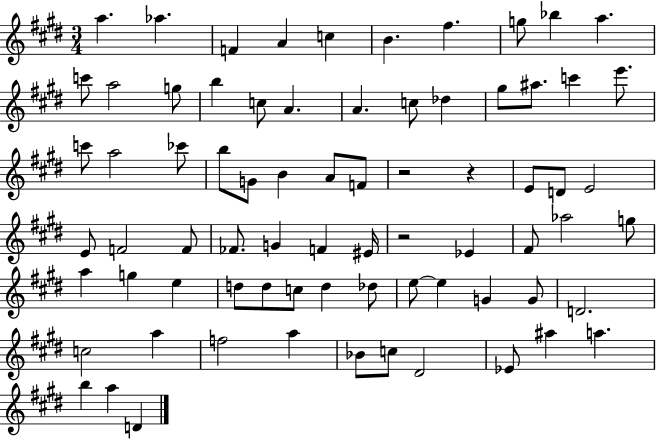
X:1
T:
M:3/4
L:1/8
K:E
a3 _a3 | =F2 A2 =c2 | B3 f3 | =g _b2 a3 |
=c' a4 =g | b2 =c A3 | A3 =c _d2 | g ^a3/2 =c'2 e'3/2 |
=c' a4 _c' | b =G B2 A =F | z4 z2 | E =D E4 |
E =F4 =F | _F3/2 =G2 =F2 ^E/2 | z4 _E2 | F _a4 =g |
a2 =g2 e2 | =d =d =c =d2 _d | e- e2 =G2 =G | =D6 |
=c4 a2 | =f4 a2 | _B =c D4 | _E ^a2 =a3 |
b2 a2 =D2 |]